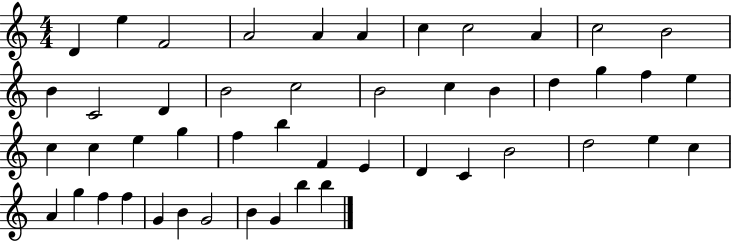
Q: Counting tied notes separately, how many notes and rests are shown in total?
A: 48